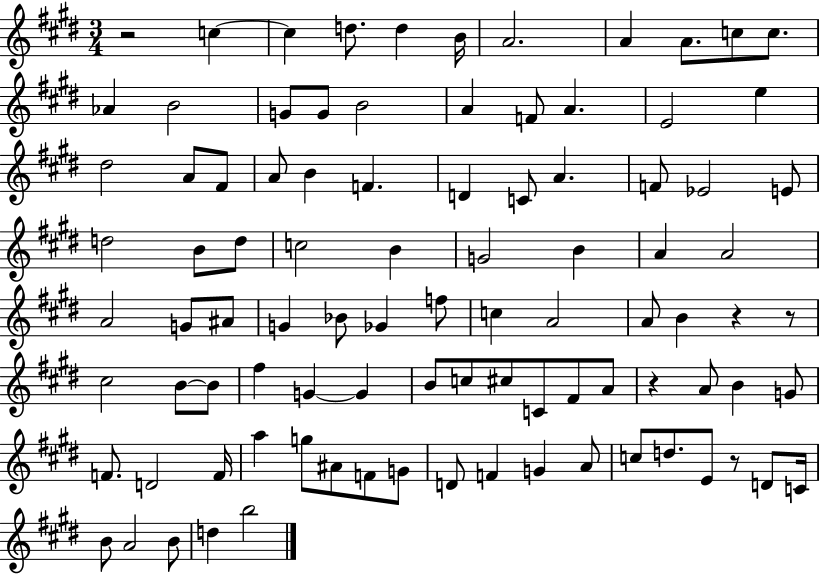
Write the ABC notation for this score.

X:1
T:
M:3/4
L:1/8
K:E
z4 =c2- | =c2 =d3/2 =d2 B/2 | A6 | A2 A3/2 =c =c3/2 |
_A2 B4 | =G =G B4 | A2 =F A3 | E4 e2 |
d4 A F | A B2 =F3 | =D2 =C A3 | =F _E4 =E |
=d4 B =d | =c4 B2 | =G4 B2 | A2 A4 |
A4 =G ^A | =G2 _B _G2 =f | =c2 A4 | A B2 z2 z |
c4 B- B | f2 =G2- =G2 | B =c ^c =C F A | z2 A B2 =G |
=F3/2 =D4 =F/2 | a2 =g ^A =F =G | =D =F2 =G2 A | =c =d3/2 E z =D =C/2 |
B A4 B | =d2 b4 |]